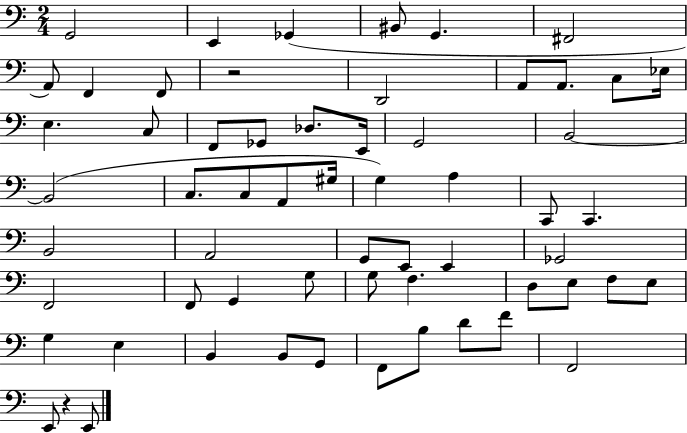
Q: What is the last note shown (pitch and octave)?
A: E2